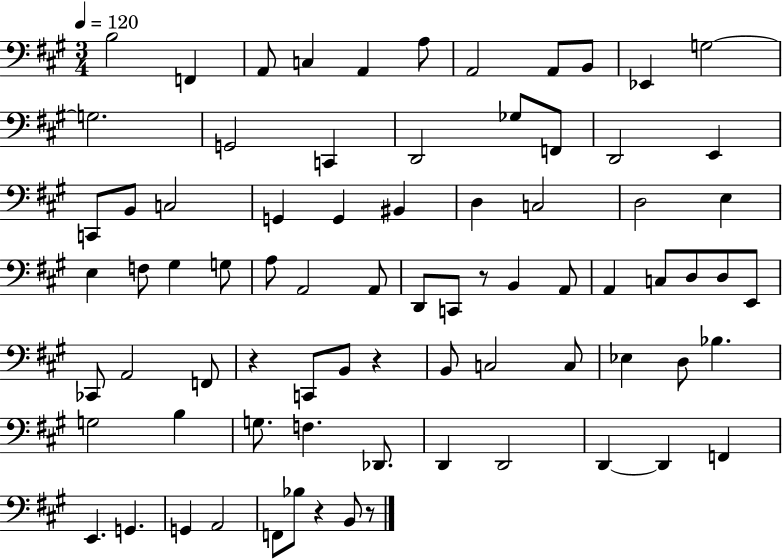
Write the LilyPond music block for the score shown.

{
  \clef bass
  \numericTimeSignature
  \time 3/4
  \key a \major
  \tempo 4 = 120
  b2 f,4 | a,8 c4 a,4 a8 | a,2 a,8 b,8 | ees,4 g2~ | \break g2. | g,2 c,4 | d,2 ges8 f,8 | d,2 e,4 | \break c,8 b,8 c2 | g,4 g,4 bis,4 | d4 c2 | d2 e4 | \break e4 f8 gis4 g8 | a8 a,2 a,8 | d,8 c,8 r8 b,4 a,8 | a,4 c8 d8 d8 e,8 | \break ces,8 a,2 f,8 | r4 c,8 b,8 r4 | b,8 c2 c8 | ees4 d8 bes4. | \break g2 b4 | g8. f4. des,8. | d,4 d,2 | d,4~ d,4 f,4 | \break e,4. g,4. | g,4 a,2 | f,8 bes8 r4 b,8 r8 | \bar "|."
}